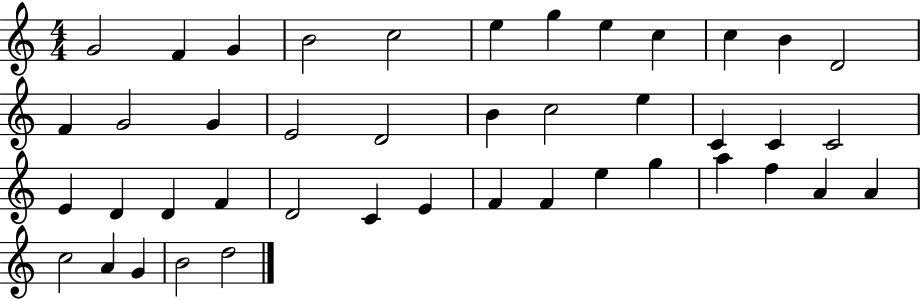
{
  \clef treble
  \numericTimeSignature
  \time 4/4
  \key c \major
  g'2 f'4 g'4 | b'2 c''2 | e''4 g''4 e''4 c''4 | c''4 b'4 d'2 | \break f'4 g'2 g'4 | e'2 d'2 | b'4 c''2 e''4 | c'4 c'4 c'2 | \break e'4 d'4 d'4 f'4 | d'2 c'4 e'4 | f'4 f'4 e''4 g''4 | a''4 f''4 a'4 a'4 | \break c''2 a'4 g'4 | b'2 d''2 | \bar "|."
}